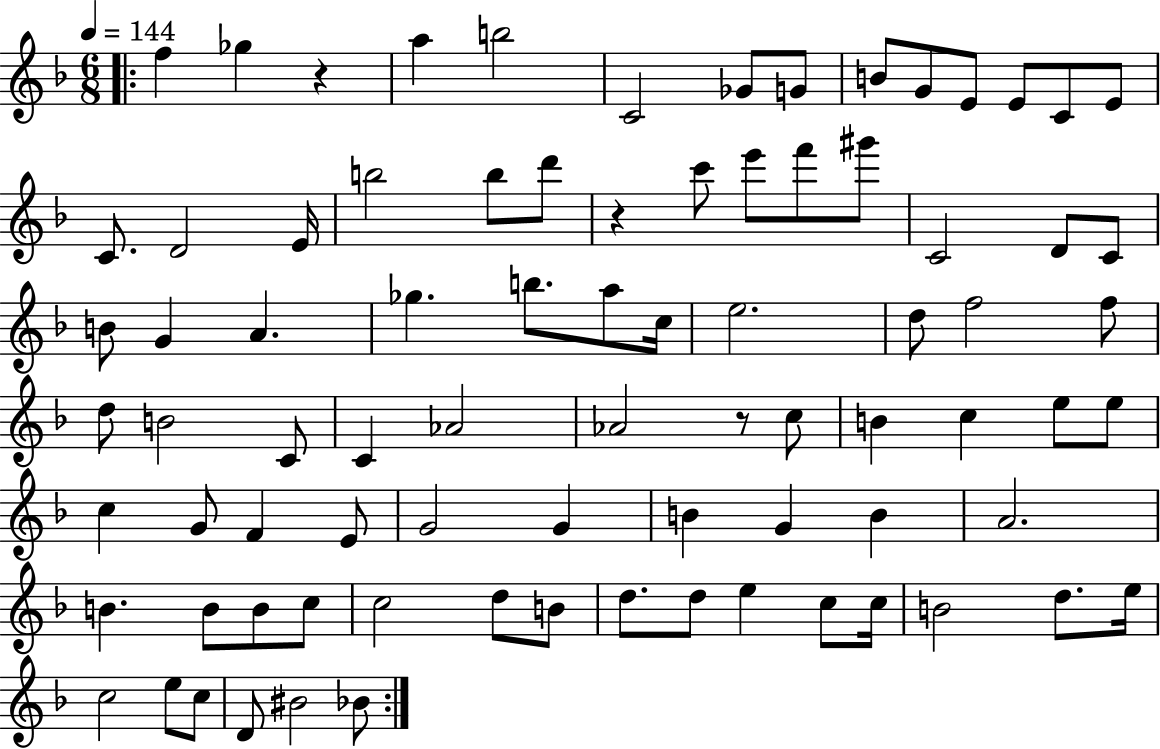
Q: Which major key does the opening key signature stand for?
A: F major